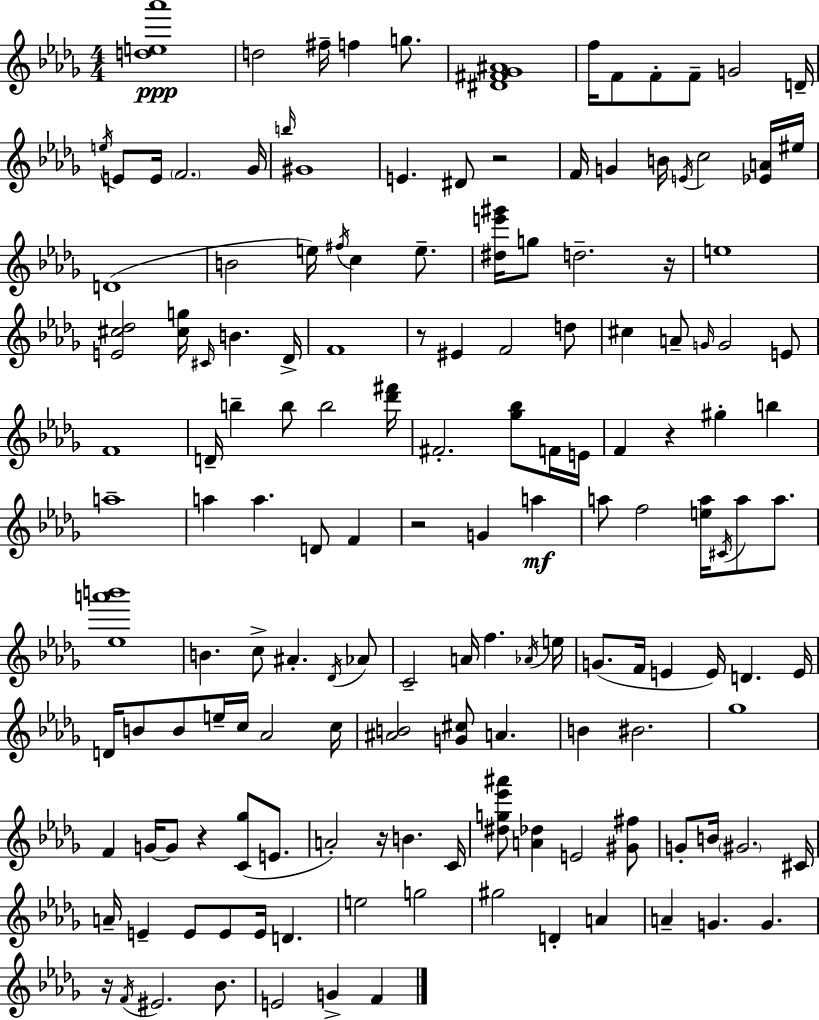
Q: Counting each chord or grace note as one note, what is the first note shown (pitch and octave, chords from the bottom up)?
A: [D5,E5,Ab6]